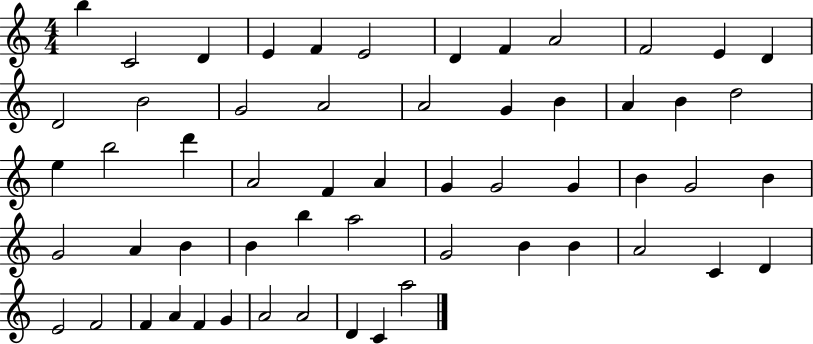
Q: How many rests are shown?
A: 0